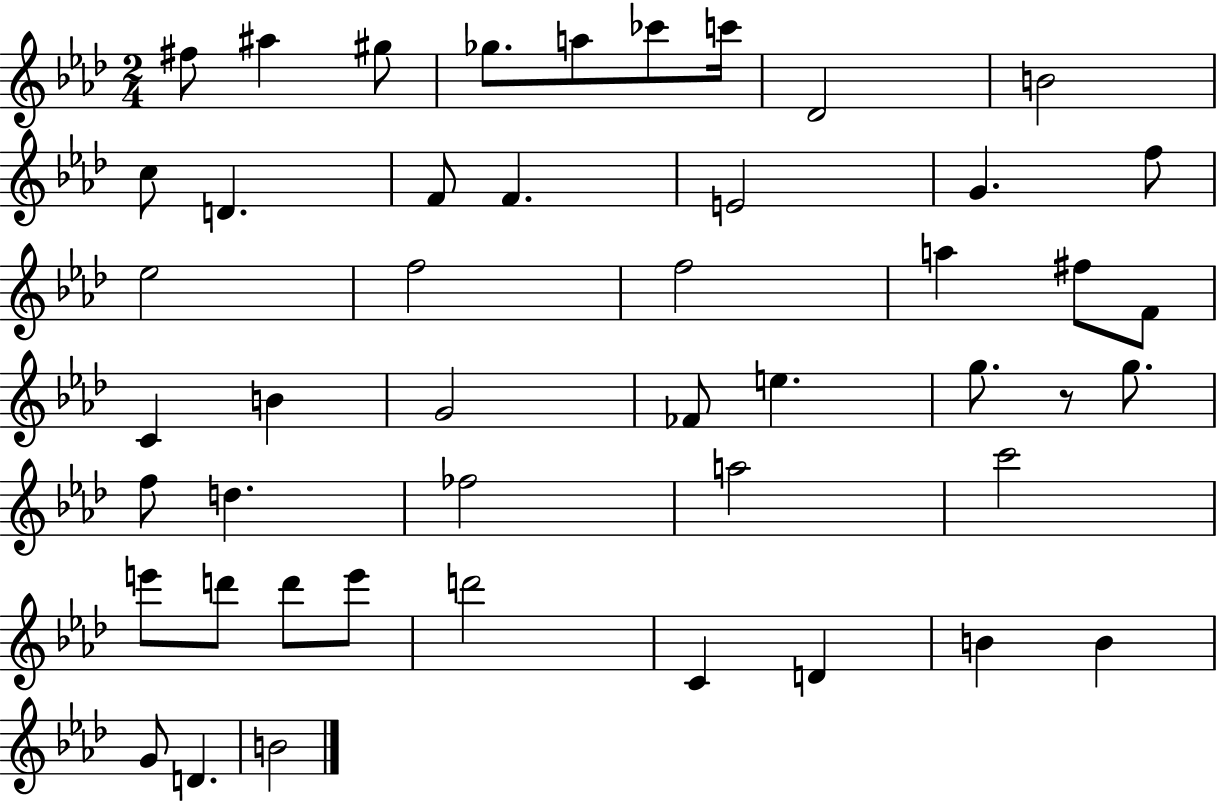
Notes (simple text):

F#5/e A#5/q G#5/e Gb5/e. A5/e Cb6/e C6/s Db4/h B4/h C5/e D4/q. F4/e F4/q. E4/h G4/q. F5/e Eb5/h F5/h F5/h A5/q F#5/e F4/e C4/q B4/q G4/h Fb4/e E5/q. G5/e. R/e G5/e. F5/e D5/q. Fb5/h A5/h C6/h E6/e D6/e D6/e E6/e D6/h C4/q D4/q B4/q B4/q G4/e D4/q. B4/h